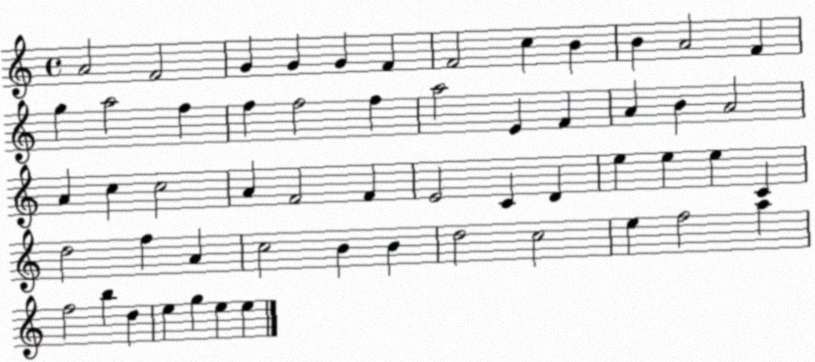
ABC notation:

X:1
T:
M:C
L:1/8
K:C
A4 F4 | G2 G2 G2 F2 | F4 c2 B2 | B2 A4 F2 |
g2 a4 f2 | f2 f4 f2 | a4 E2 F2 | A2 B2 A4 |
A2 c2 c4 | A2 F4 F2 | E4 C2 D2 | e2 e2 e2 C2 |
d4 f2 A2 | c4 B2 B2 | d4 c4 | e2 f4 a2 |
f4 b2 d2 | e2 g2 e2 e2 |]